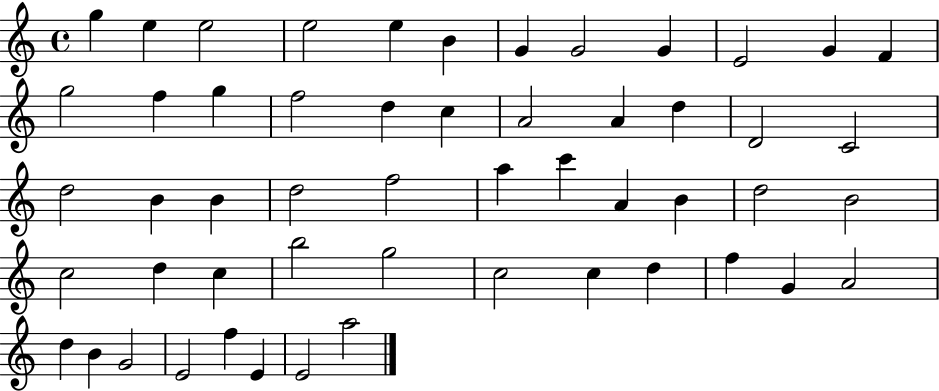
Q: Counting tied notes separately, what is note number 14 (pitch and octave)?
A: F5